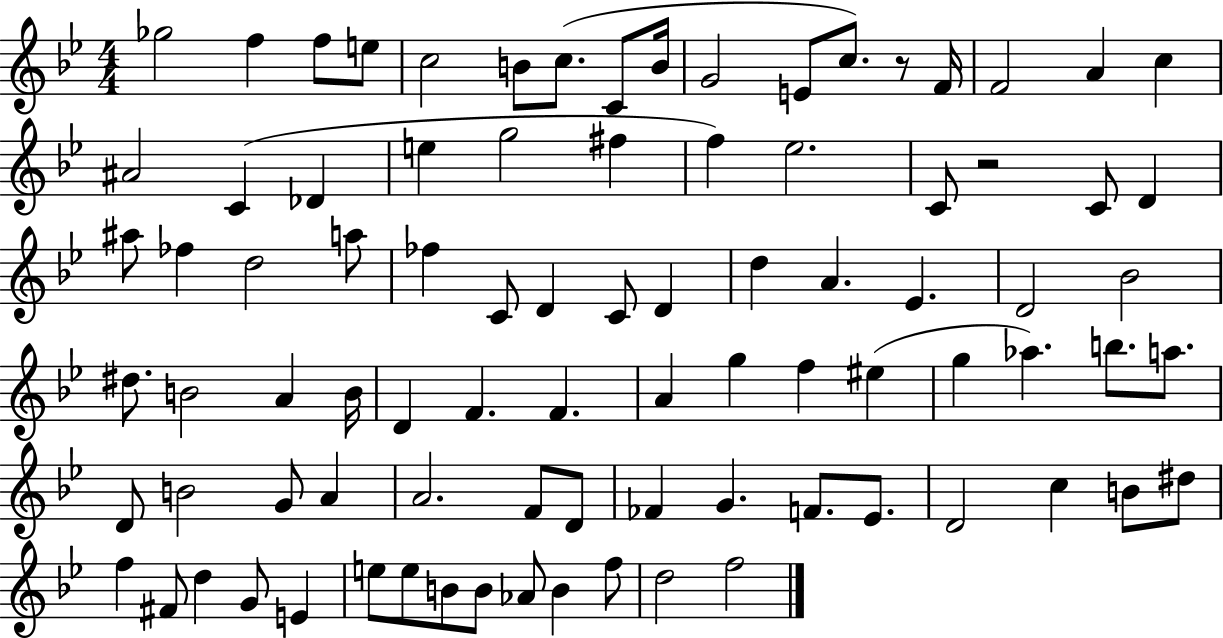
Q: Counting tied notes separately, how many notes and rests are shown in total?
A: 87